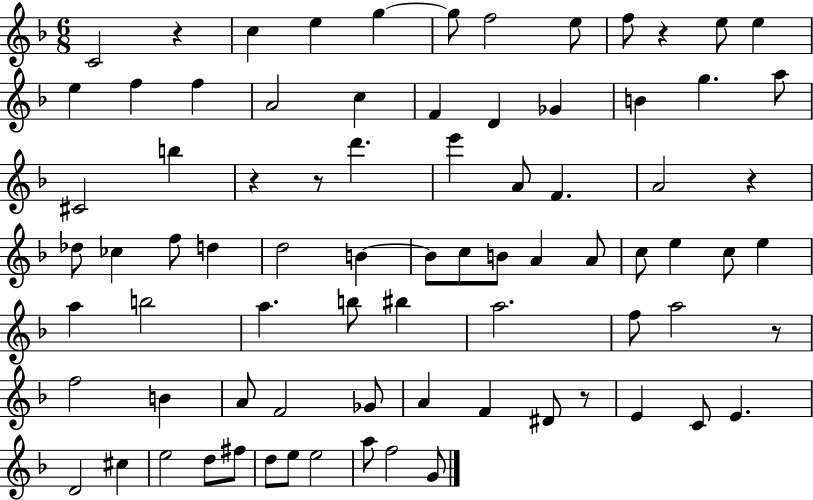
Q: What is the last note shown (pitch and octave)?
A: G4